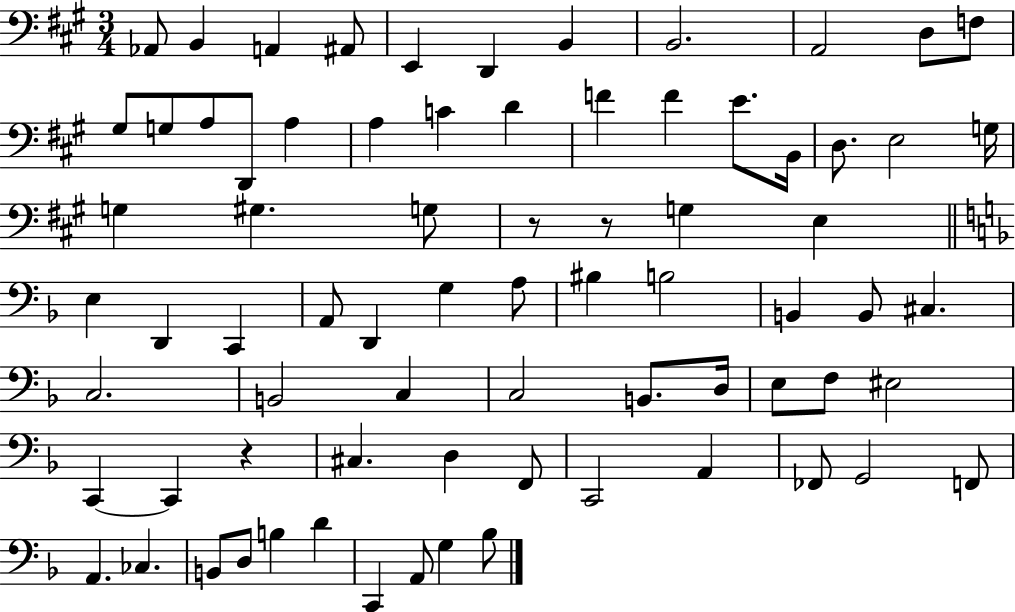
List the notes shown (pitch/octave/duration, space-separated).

Ab2/e B2/q A2/q A#2/e E2/q D2/q B2/q B2/h. A2/h D3/e F3/e G#3/e G3/e A3/e D2/e A3/q A3/q C4/q D4/q F4/q F4/q E4/e. B2/s D3/e. E3/h G3/s G3/q G#3/q. G3/e R/e R/e G3/q E3/q E3/q D2/q C2/q A2/e D2/q G3/q A3/e B#3/q B3/h B2/q B2/e C#3/q. C3/h. B2/h C3/q C3/h B2/e. D3/s E3/e F3/e E#3/h C2/q C2/q R/q C#3/q. D3/q F2/e C2/h A2/q Fb2/e G2/h F2/e A2/q. Cb3/q. B2/e D3/e B3/q D4/q C2/q A2/e G3/q Bb3/e